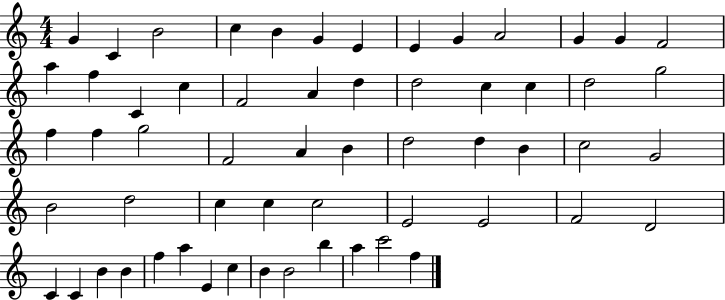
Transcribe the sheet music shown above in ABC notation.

X:1
T:
M:4/4
L:1/8
K:C
G2 C2 B4 | c2 B2 G2 E2 | E2 G2 A4 | G2 G2 F4 |
a2 f2 C2 c2 | F4 A2 d2 | d4 c2 c2 | d4 g4 |
f2 f2 g4 | F4 A2 B2 | d4 d2 B2 | c4 G4 |
B4 d4 | c2 c2 c4 | E4 E4 | F4 D4 |
C2 C2 B2 B2 | f2 a2 E2 c2 | B2 B4 b2 | a2 c'4 f2 |]